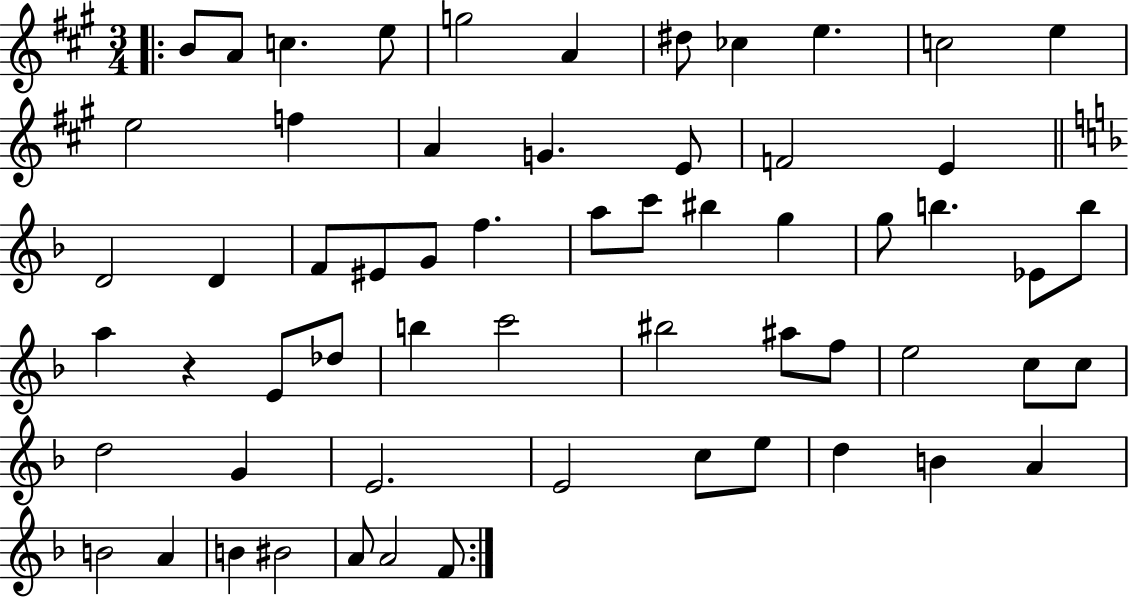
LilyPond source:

{
  \clef treble
  \numericTimeSignature
  \time 3/4
  \key a \major
  \repeat volta 2 { \bar ".|:" b'8 a'8 c''4. e''8 | g''2 a'4 | dis''8 ces''4 e''4. | c''2 e''4 | \break e''2 f''4 | a'4 g'4. e'8 | f'2 e'4 | \bar "||" \break \key d \minor d'2 d'4 | f'8 eis'8 g'8 f''4. | a''8 c'''8 bis''4 g''4 | g''8 b''4. ees'8 b''8 | \break a''4 r4 e'8 des''8 | b''4 c'''2 | bis''2 ais''8 f''8 | e''2 c''8 c''8 | \break d''2 g'4 | e'2. | e'2 c''8 e''8 | d''4 b'4 a'4 | \break b'2 a'4 | b'4 bis'2 | a'8 a'2 f'8 | }
}